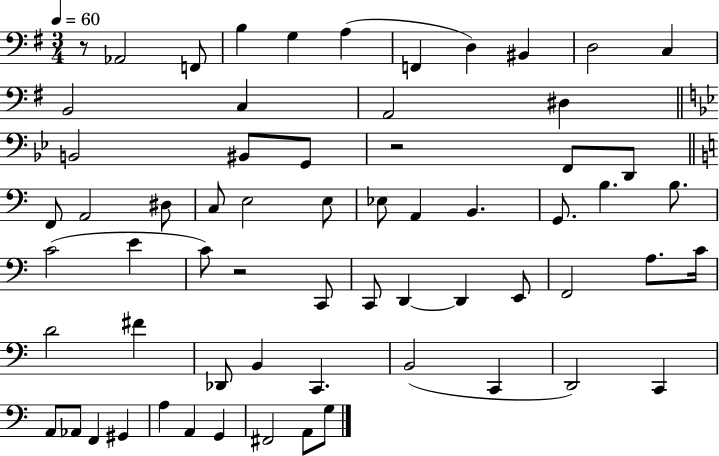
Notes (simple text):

R/e Ab2/h F2/e B3/q G3/q A3/q F2/q D3/q B#2/q D3/h C3/q B2/h C3/q A2/h D#3/q B2/h B#2/e G2/e R/h F2/e D2/e F2/e A2/h D#3/e C3/e E3/h E3/e Eb3/e A2/q B2/q. G2/e. B3/q. B3/e. C4/h E4/q C4/e R/h C2/e C2/e D2/q D2/q E2/e F2/h A3/e. C4/s D4/h F#4/q Db2/e B2/q C2/q. B2/h C2/q D2/h C2/q A2/e Ab2/e F2/q G#2/q A3/q A2/q G2/q F#2/h A2/e G3/e